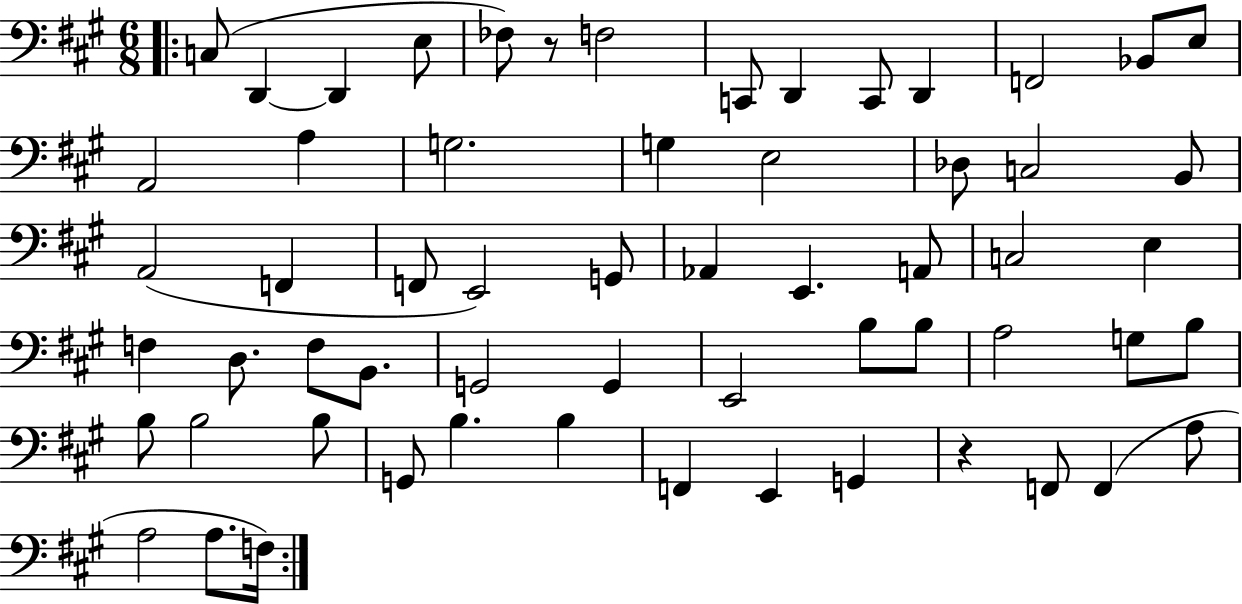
{
  \clef bass
  \numericTimeSignature
  \time 6/8
  \key a \major
  \repeat volta 2 { \bar ".|:" c8( d,4~ d,4 e8 | fes8) r8 f2 | c,8 d,4 c,8 d,4 | f,2 bes,8 e8 | \break a,2 a4 | g2. | g4 e2 | des8 c2 b,8 | \break a,2( f,4 | f,8 e,2) g,8 | aes,4 e,4. a,8 | c2 e4 | \break f4 d8. f8 b,8. | g,2 g,4 | e,2 b8 b8 | a2 g8 b8 | \break b8 b2 b8 | g,8 b4. b4 | f,4 e,4 g,4 | r4 f,8 f,4( a8 | \break a2 a8. f16) | }
}